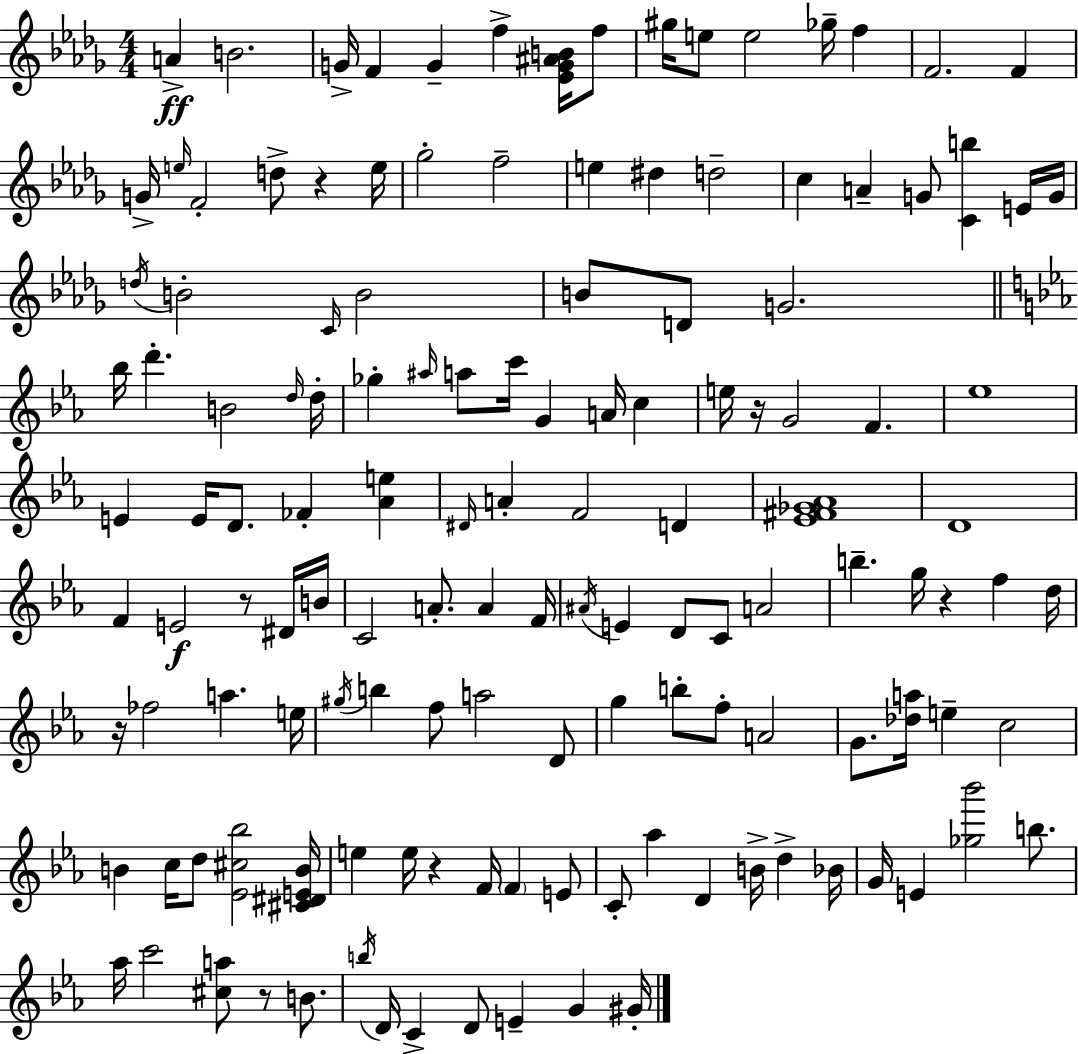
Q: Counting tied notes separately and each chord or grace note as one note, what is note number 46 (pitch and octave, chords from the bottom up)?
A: A5